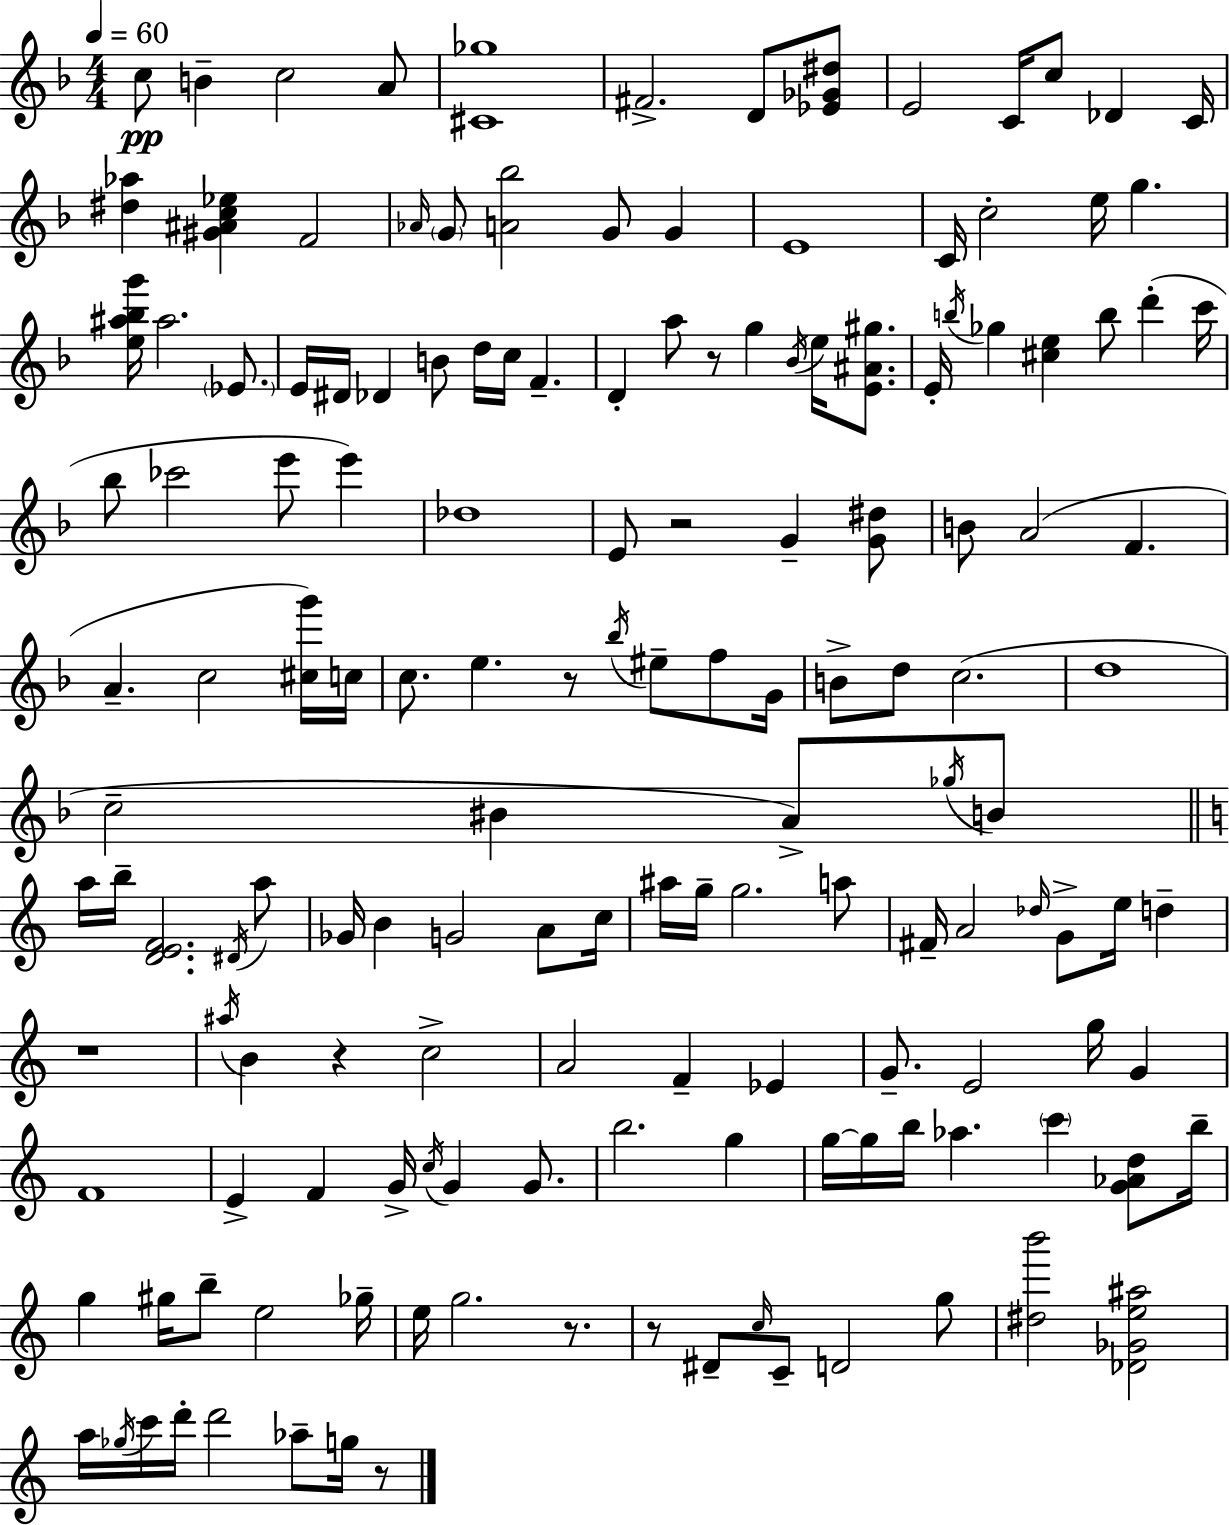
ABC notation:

X:1
T:
M:4/4
L:1/8
Q:1/4=60
K:F
!pp!c !tenuto!=B2 c4 A | [^C_g]8 | !accent!^F6 D [_E_G^d] | E4 C/2 c _D2 C/2 |
[^d_a]2 [^G^Ac_e]2 F4 | {_A/2} G [=Ab]4 G G2 | E8 | C/2 .c4 e/2 g3 |
[e^abg']/2 ^a6 _E3/2 | E/2 ^D/2 _D2 =B =d/2 c/2 !tenuto!F3 | .D2 a z g2 {/B/2} e/2 [E^A^g]3/2 | .E/2 {/=b/2} _g2 [^ce]2 =b (.d'2 =c'/2 |
b _c'4 e' e'2) | _d8 | E z4 !tenuto!G2 [G^d] | =B (A4 F3 |
!tenuto!A3 c4 [^cg']/2) =c/2 | c3/2 e3 z {/b/2} !tenuto!^e f G/2 | !accent!=B d (c6 | d8 |
!tenuto!c4 ^B2 !accent!A) {/_g/2} =B ||
K:C
a/2 !tenuto!b/2 [DEF]6 {/^D/2} a | _G/2 B2 =G4 A c/2 | ^a/2 !tenuto!g/2 g6 =a | !tenuto!^F/2 A4 {_d/2} !accent!G e/2 !tenuto!=d2 |
z8 | {/^a/2} B2 z2 !accent!c4 | A4 !tenuto!F2 _E2 | !tenuto!G3/2 E4 g/2 G2 |
F8 | !accent!E2 F2 !accent!G/2 {/c/2} G2 G3/2 | b6 g2 | g/2- g/2 b/2 _a3 c'2 [G_Ad] !tenuto!b/2 |
g2 ^g/2 !tenuto!b e4 !tenuto!_g/2 | e/2 g6 z3/2 | z !tenuto!^D {c/2} !tenuto!C =D4 g | [^db']4 [_D_Ge^a]4 |
a/2 {/_g/2} c'/2 .d'/2 d'4 !tenuto!_a =g/2 z |]